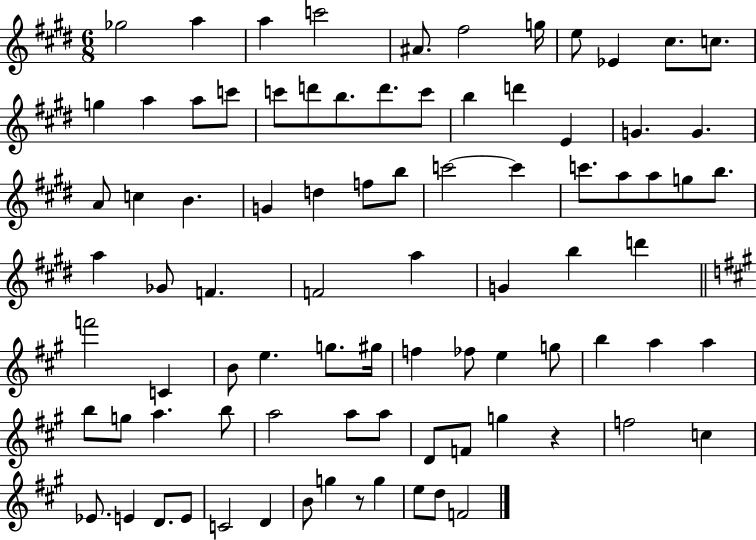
X:1
T:
M:6/8
L:1/8
K:E
_g4 a2 | a2 =c'4 | ^A3/2 f4 =g/2 | e _E2 c3/2 =c3/2 |
=g2 a2 a =c' | =c' =d' b3/2 =d'3/2 =c' | b2 =d'2 E2 | =G3 =G3 |
A =c2 B3 | =G2 =d2 =f b | =c'4- =c'2 | =c'3/2 a a =g b3/2 |
a2 _G =F3 | =F4 a2 | =G2 b2 =d'2 ||
K:A
=f'4 =C2 | B e3 =g3/2 ^g/2 | =f2 _f e2 =g | b2 a2 a2 |
b =g a3 b | a4 a a | D =F =g2 z2 | =f4 =c2 |
_E3/2 =E2 D3/2 =E | =C4 D2 | B =g2 z =g2 | e d =F4 |]